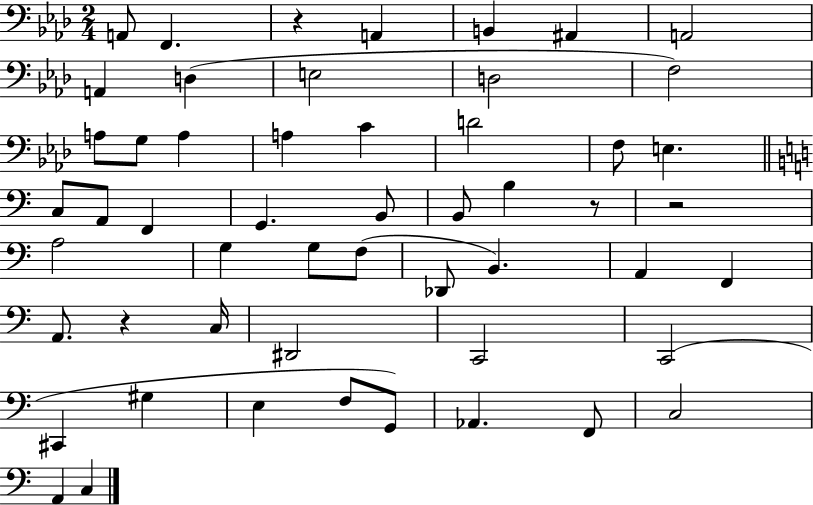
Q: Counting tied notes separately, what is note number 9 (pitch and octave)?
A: E3